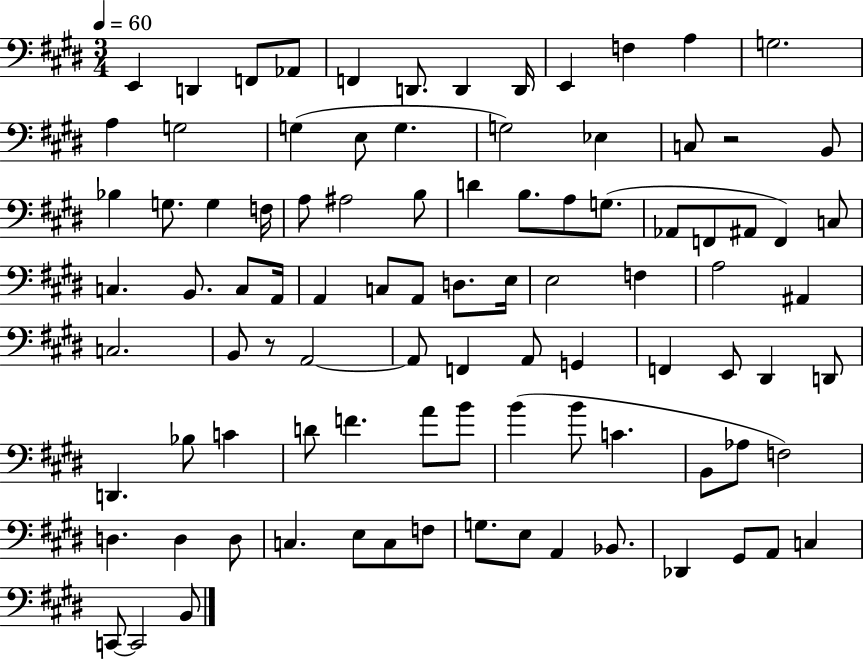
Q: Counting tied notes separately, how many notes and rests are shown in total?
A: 94